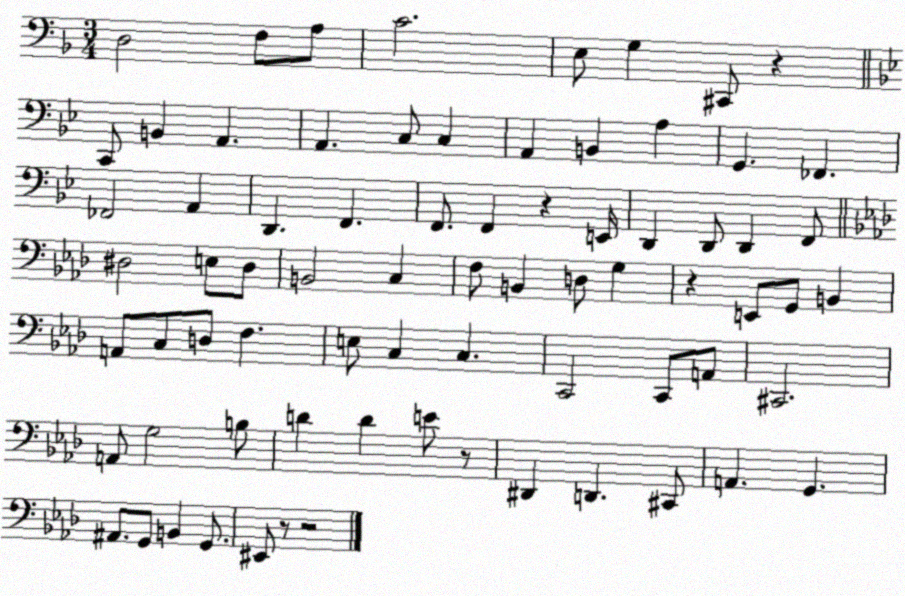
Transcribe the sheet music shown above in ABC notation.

X:1
T:
M:3/4
L:1/8
K:F clef=bass
D,4 F, A, | C6 | E, G,2 ^C,, z2 ||
K:Bb clef=bass
C,, =B,,2 A,,3 | A,,3 C, C,2 | A,,2 =B,,2 A,2 | G,,3 _F,,3 |
_F,,4 A,,2 | D,,3 F,,3 | F,,3/2 F,,2 z2 =E,,/2 | D,,2 D,, D,,2 F,, ||
K:Fm clef=bass
^D,4 =E, ^D, | =B,,4 C,2 | F, =B,,2 =D, G,2 | z2 =E,, G,, =B,,2 |
=A,, C, =D, F,3 | =E, C,2 C,3 | C,,4 C,, =A,, | ^C,,6 |
=A,, G,4 =B, | =D2 =D2 =E z | ^D,,2 =D,,3 ^C,, | =A,,3 G,,3 |
^A,,3/2 G,, =B,,2 G,,3/2 | ^E,, z z4 |]